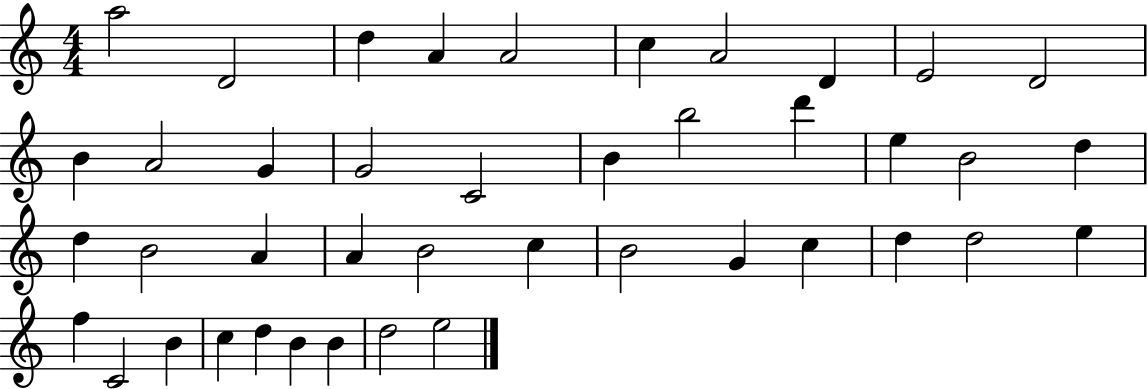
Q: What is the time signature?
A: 4/4